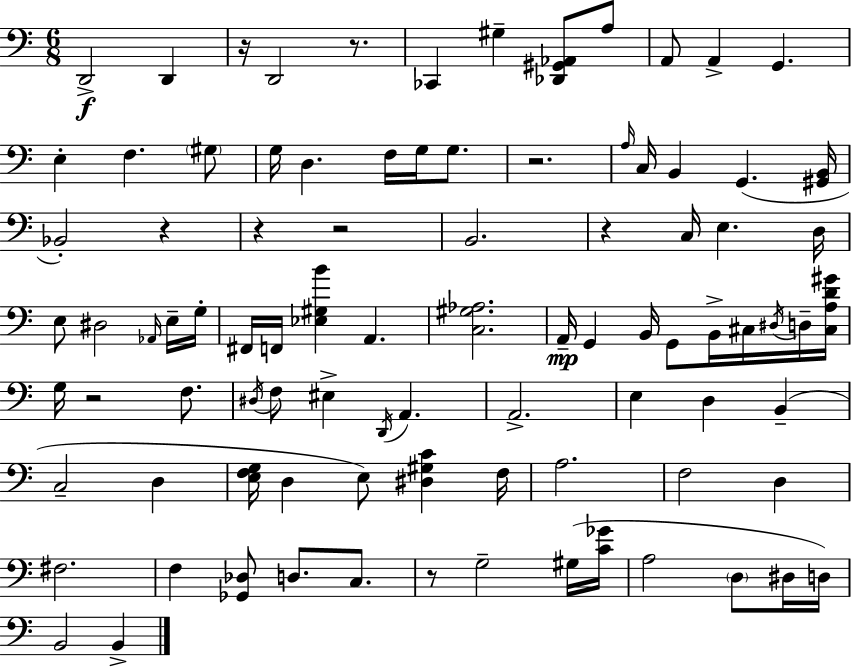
D2/h D2/q R/s D2/h R/e. Cb2/q G#3/q [Db2,G#2,Ab2]/e A3/e A2/e A2/q G2/q. E3/q F3/q. G#3/e G3/s D3/q. F3/s G3/s G3/e. R/h. {A3/s} C3/s B2/q G2/q. [G#2,B2]/s Bb2/h R/q R/q R/h B2/h. R/q C3/s E3/q. D3/s E3/e D#3/h {Ab2/s} E3/s G3/s F#2/s F2/s [Eb3,G#3,B4]/q A2/q. [C3,G#3,Ab3]/h. A2/s G2/q B2/s G2/e B2/s C#3/s {D#3/s} D3/s [C#3,A3,D4,G#4]/s G3/s R/h F3/e. {D#3/s} F3/e E#3/q {D2/s} A2/q. A2/h. E3/q D3/q B2/q C3/h D3/q [E3,F3,G3]/s D3/q E3/e [D#3,G#3,C4]/q F3/s A3/h. F3/h D3/q F#3/h. F3/q [Gb2,Db3]/e D3/e. C3/e. R/e G3/h G#3/s [C4,Gb4]/s A3/h D3/e D#3/s D3/s B2/h B2/q